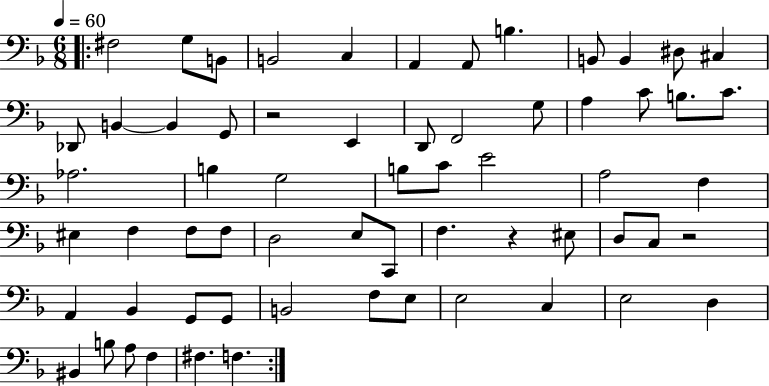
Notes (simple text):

F#3/h G3/e B2/e B2/h C3/q A2/q A2/e B3/q. B2/e B2/q D#3/e C#3/q Db2/e B2/q B2/q G2/e R/h E2/q D2/e F2/h G3/e A3/q C4/e B3/e. C4/e. Ab3/h. B3/q G3/h B3/e C4/e E4/h A3/h F3/q E#3/q F3/q F3/e F3/e D3/h E3/e C2/e F3/q. R/q E#3/e D3/e C3/e R/h A2/q Bb2/q G2/e G2/e B2/h F3/e E3/e E3/h C3/q E3/h D3/q B#2/q B3/e A3/e F3/q F#3/q. F3/q.